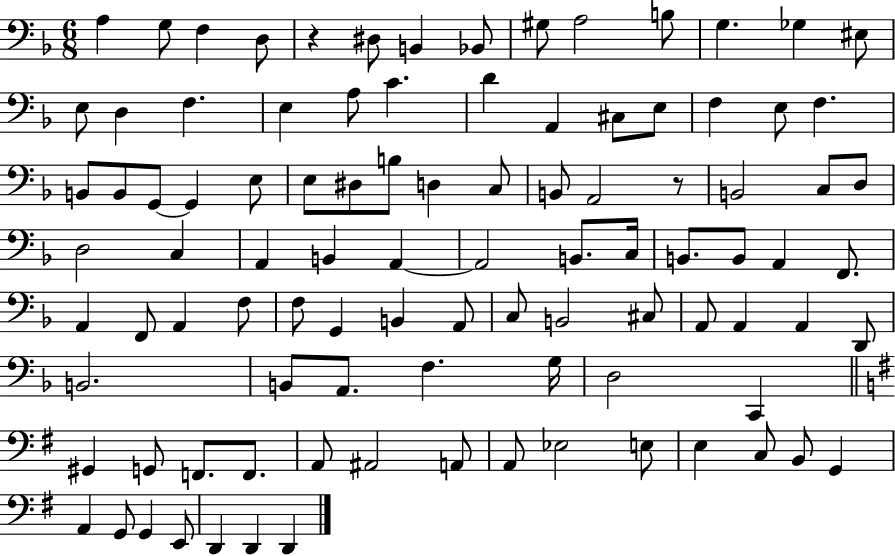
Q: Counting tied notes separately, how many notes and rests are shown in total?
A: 98